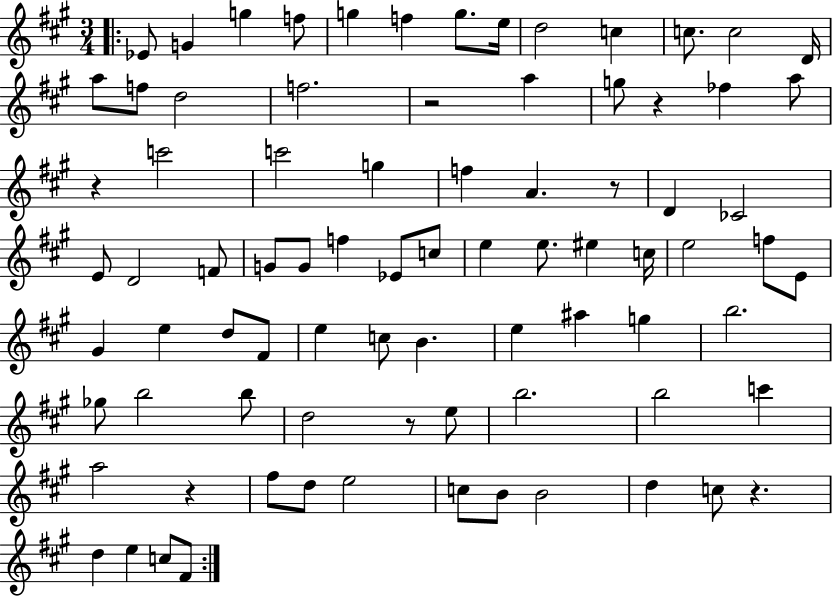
{
  \clef treble
  \numericTimeSignature
  \time 3/4
  \key a \major
  \repeat volta 2 { \bar ".|:" ees'8 g'4 g''4 f''8 | g''4 f''4 g''8. e''16 | d''2 c''4 | c''8. c''2 d'16 | \break a''8 f''8 d''2 | f''2. | r2 a''4 | g''8 r4 fes''4 a''8 | \break r4 c'''2 | c'''2 g''4 | f''4 a'4. r8 | d'4 ces'2 | \break e'8 d'2 f'8 | g'8 g'8 f''4 ees'8 c''8 | e''4 e''8. eis''4 c''16 | e''2 f''8 e'8 | \break gis'4 e''4 d''8 fis'8 | e''4 c''8 b'4. | e''4 ais''4 g''4 | b''2. | \break ges''8 b''2 b''8 | d''2 r8 e''8 | b''2. | b''2 c'''4 | \break a''2 r4 | fis''8 d''8 e''2 | c''8 b'8 b'2 | d''4 c''8 r4. | \break d''4 e''4 c''8 fis'8 | }
}